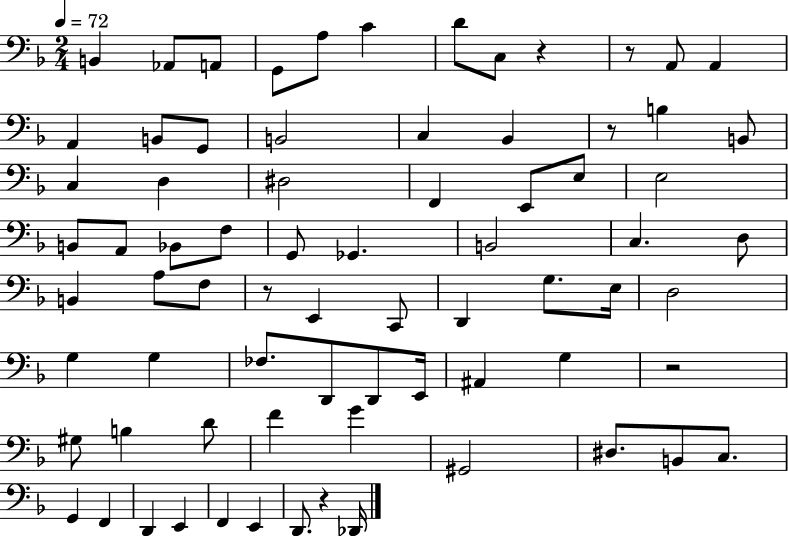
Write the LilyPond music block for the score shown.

{
  \clef bass
  \numericTimeSignature
  \time 2/4
  \key f \major
  \tempo 4 = 72
  b,4 aes,8 a,8 | g,8 a8 c'4 | d'8 c8 r4 | r8 a,8 a,4 | \break a,4 b,8 g,8 | b,2 | c4 bes,4 | r8 b4 b,8 | \break c4 d4 | dis2 | f,4 e,8 e8 | e2 | \break b,8 a,8 bes,8 f8 | g,8 ges,4. | b,2 | c4. d8 | \break b,4 a8 f8 | r8 e,4 c,8 | d,4 g8. e16 | d2 | \break g4 g4 | fes8. d,8 d,8 e,16 | ais,4 g4 | r2 | \break gis8 b4 d'8 | f'4 g'4 | gis,2 | dis8. b,8 c8. | \break g,4 f,4 | d,4 e,4 | f,4 e,4 | d,8. r4 des,16 | \break \bar "|."
}